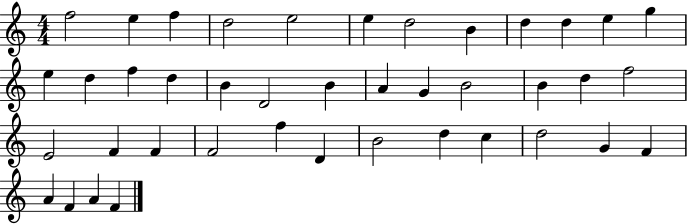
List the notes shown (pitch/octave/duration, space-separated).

F5/h E5/q F5/q D5/h E5/h E5/q D5/h B4/q D5/q D5/q E5/q G5/q E5/q D5/q F5/q D5/q B4/q D4/h B4/q A4/q G4/q B4/h B4/q D5/q F5/h E4/h F4/q F4/q F4/h F5/q D4/q B4/h D5/q C5/q D5/h G4/q F4/q A4/q F4/q A4/q F4/q